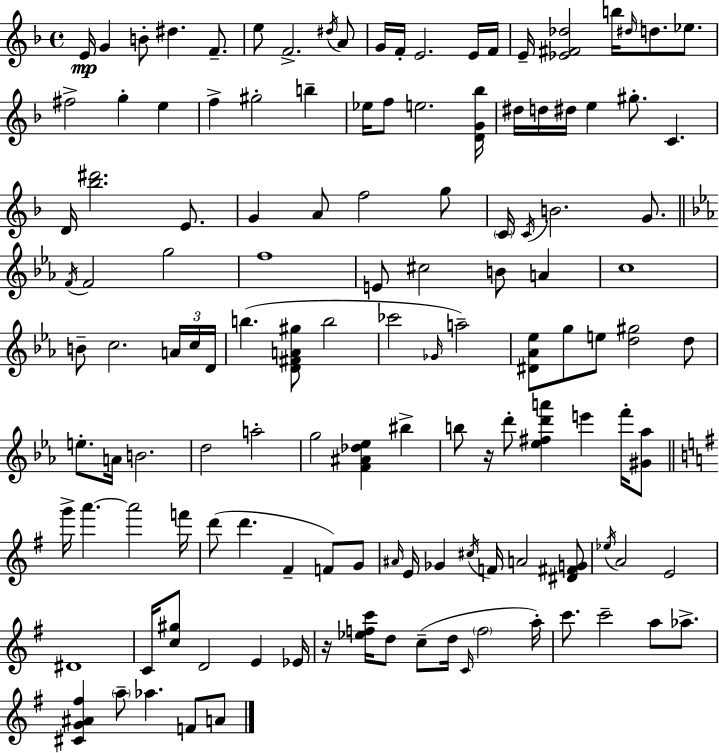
E4/s G4/q B4/e D#5/q. F4/e. E5/e F4/h. {D#5/s} A4/e G4/s F4/s E4/h. E4/s F4/s E4/s [Eb4,F#4,Db5]/h B5/s {D#5/s} D5/e. Eb5/e. F#5/h G5/q E5/q F5/q G#5/h B5/q Eb5/s F5/e E5/h. [D4,G4,Bb5]/s D#5/s D5/s D#5/s E5/q G#5/e. C4/q. D4/s [Bb5,D#6]/h. E4/e. G4/q A4/e F5/h G5/e C4/s {C4/s} B4/h. G4/e. {F4/s} F4/h G5/h F5/w E4/e C#5/h B4/e A4/q C5/w B4/e C5/h. 3(A4/s C5/s D4/s) B5/q. [D4,F#4,A4,G#5]/e B5/h Cb6/h {Gb4/s} A5/h [D#4,Ab4,Eb5]/e G5/e E5/e [D5,G#5]/h D5/e E5/e. A4/s B4/h. D5/h A5/h G5/h [F4,A#4,Db5,Eb5]/q B#5/q B5/e R/s D6/e [Eb5,F#5,D6,A6]/q E6/q F6/s [G#4,Ab5]/e G6/s A6/q. A6/h F6/s D6/e D6/q. F#4/q F4/e G4/e {A#4/s} E4/s Gb4/q {C#5/s} F4/s A4/h [D#4,F#4,G4]/e {Eb5/s} A4/h E4/h D#4/w C4/s [C5,G#5]/e D4/h E4/q Eb4/s R/s [Eb5,F5,C6]/s D5/e C5/e D5/s {C4/s} F5/h A5/s C6/e. C6/h A5/e Ab5/e. [C#4,G4,A#4,F#5]/q A5/e Ab5/q. F4/e A4/e